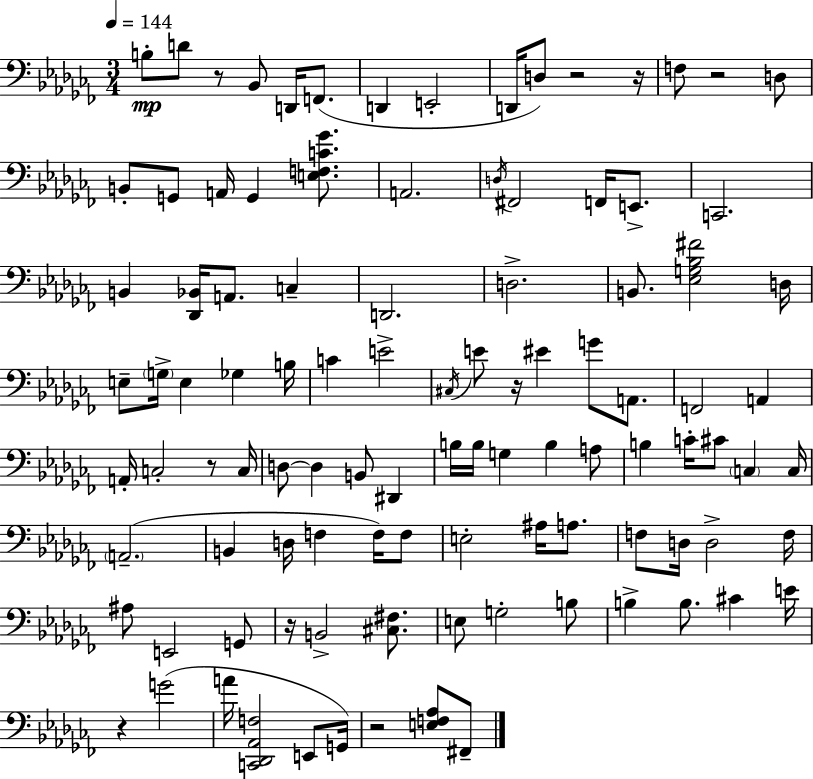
{
  \clef bass
  \numericTimeSignature
  \time 3/4
  \key aes \minor
  \tempo 4 = 144
  b8-.\mp d'8 r8 bes,8 d,16 f,8.( | d,4 e,2-. | d,16 d8) r2 r16 | f8 r2 d8 | \break b,8-. g,8 a,16 g,4 <e f c' ges'>8. | a,2. | \acciaccatura { d16 } fis,2 f,16 e,8.-> | c,2. | \break b,4 <des, bes,>16 a,8. c4-- | d,2. | d2.-> | b,8. <ees g bes fis'>2 d16 | \break e8-- \parenthesize g16-> e4 ges4 b16 | c'4 e'2-> | \acciaccatura { cis16 } e'8 r16 eis'4 g'8 a,8. | f,2 a,4 | \break a,16-. c2-. r8 c16 | d8~ d4 b,8 dis,4 | b16 b16 g4 b4 a8 | b4 c'16-. cis'8 \parenthesize c4 c16 | \break \parenthesize a,2.--( | b,4 d16 f4 f16) f8 | e2-. ais16 a8. | f8 d16 d2-> f16 | \break ais8 e,2 g,8 | r16 b,2-> <cis fis>8. | e8 g2-. b8 | b4-> b8. cis'4 e'16 | \break r4 g'2( | a'16 <c, des, aes, f>2 e,8 g,16) | r2 <e f aes>8 fis,8-- | \bar "|."
}